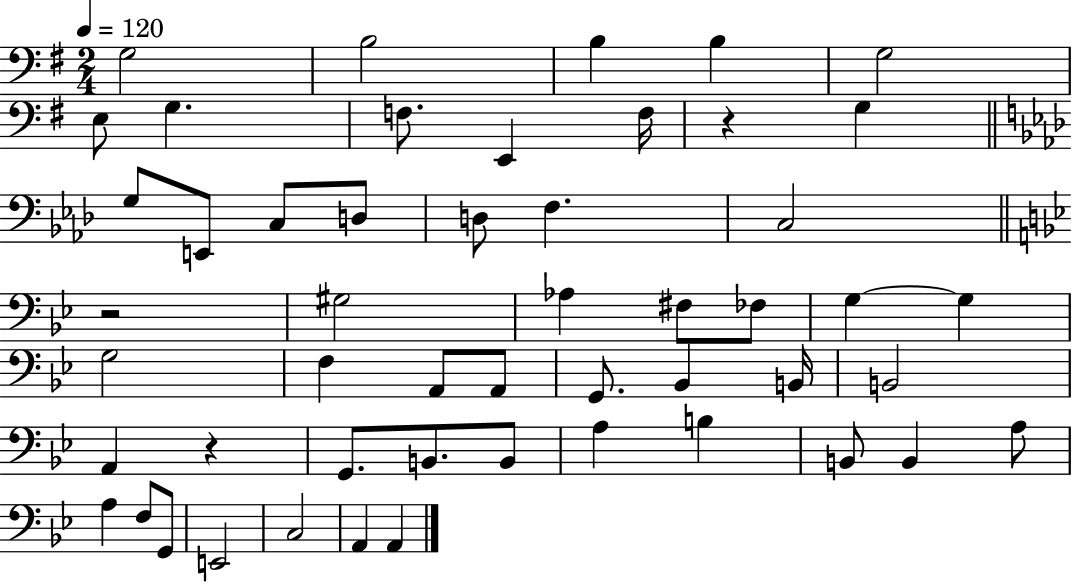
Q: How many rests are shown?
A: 3